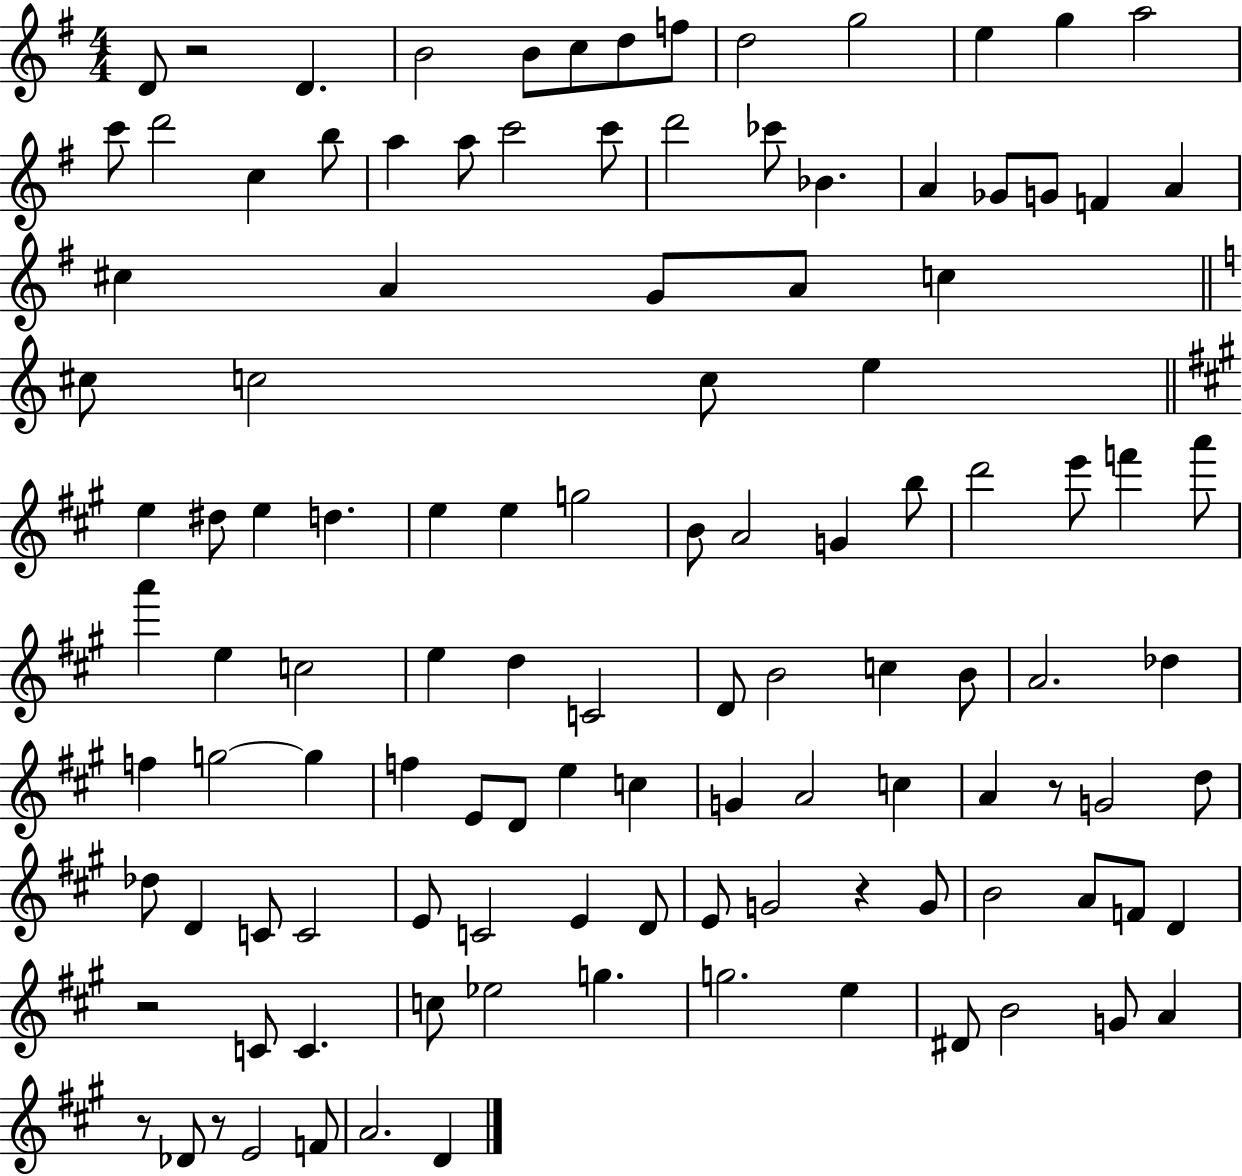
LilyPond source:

{
  \clef treble
  \numericTimeSignature
  \time 4/4
  \key g \major
  d'8 r2 d'4. | b'2 b'8 c''8 d''8 f''8 | d''2 g''2 | e''4 g''4 a''2 | \break c'''8 d'''2 c''4 b''8 | a''4 a''8 c'''2 c'''8 | d'''2 ces'''8 bes'4. | a'4 ges'8 g'8 f'4 a'4 | \break cis''4 a'4 g'8 a'8 c''4 | \bar "||" \break \key a \minor cis''8 c''2 c''8 e''4 | \bar "||" \break \key a \major e''4 dis''8 e''4 d''4. | e''4 e''4 g''2 | b'8 a'2 g'4 b''8 | d'''2 e'''8 f'''4 a'''8 | \break a'''4 e''4 c''2 | e''4 d''4 c'2 | d'8 b'2 c''4 b'8 | a'2. des''4 | \break f''4 g''2~ g''4 | f''4 e'8 d'8 e''4 c''4 | g'4 a'2 c''4 | a'4 r8 g'2 d''8 | \break des''8 d'4 c'8 c'2 | e'8 c'2 e'4 d'8 | e'8 g'2 r4 g'8 | b'2 a'8 f'8 d'4 | \break r2 c'8 c'4. | c''8 ees''2 g''4. | g''2. e''4 | dis'8 b'2 g'8 a'4 | \break r8 des'8 r8 e'2 f'8 | a'2. d'4 | \bar "|."
}